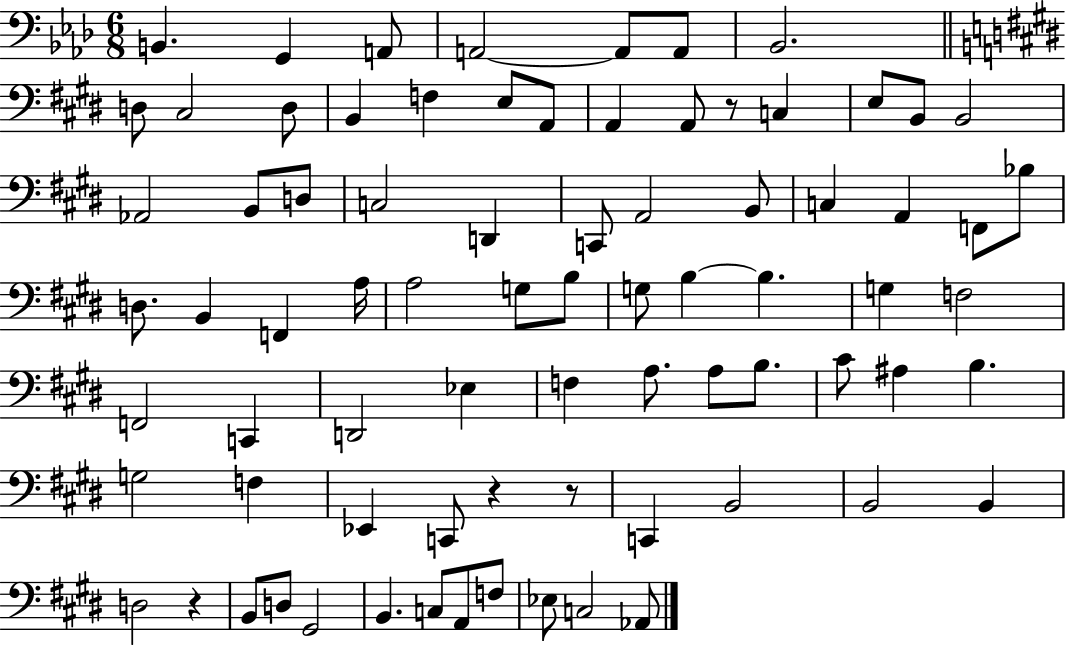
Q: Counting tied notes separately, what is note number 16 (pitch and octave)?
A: A2